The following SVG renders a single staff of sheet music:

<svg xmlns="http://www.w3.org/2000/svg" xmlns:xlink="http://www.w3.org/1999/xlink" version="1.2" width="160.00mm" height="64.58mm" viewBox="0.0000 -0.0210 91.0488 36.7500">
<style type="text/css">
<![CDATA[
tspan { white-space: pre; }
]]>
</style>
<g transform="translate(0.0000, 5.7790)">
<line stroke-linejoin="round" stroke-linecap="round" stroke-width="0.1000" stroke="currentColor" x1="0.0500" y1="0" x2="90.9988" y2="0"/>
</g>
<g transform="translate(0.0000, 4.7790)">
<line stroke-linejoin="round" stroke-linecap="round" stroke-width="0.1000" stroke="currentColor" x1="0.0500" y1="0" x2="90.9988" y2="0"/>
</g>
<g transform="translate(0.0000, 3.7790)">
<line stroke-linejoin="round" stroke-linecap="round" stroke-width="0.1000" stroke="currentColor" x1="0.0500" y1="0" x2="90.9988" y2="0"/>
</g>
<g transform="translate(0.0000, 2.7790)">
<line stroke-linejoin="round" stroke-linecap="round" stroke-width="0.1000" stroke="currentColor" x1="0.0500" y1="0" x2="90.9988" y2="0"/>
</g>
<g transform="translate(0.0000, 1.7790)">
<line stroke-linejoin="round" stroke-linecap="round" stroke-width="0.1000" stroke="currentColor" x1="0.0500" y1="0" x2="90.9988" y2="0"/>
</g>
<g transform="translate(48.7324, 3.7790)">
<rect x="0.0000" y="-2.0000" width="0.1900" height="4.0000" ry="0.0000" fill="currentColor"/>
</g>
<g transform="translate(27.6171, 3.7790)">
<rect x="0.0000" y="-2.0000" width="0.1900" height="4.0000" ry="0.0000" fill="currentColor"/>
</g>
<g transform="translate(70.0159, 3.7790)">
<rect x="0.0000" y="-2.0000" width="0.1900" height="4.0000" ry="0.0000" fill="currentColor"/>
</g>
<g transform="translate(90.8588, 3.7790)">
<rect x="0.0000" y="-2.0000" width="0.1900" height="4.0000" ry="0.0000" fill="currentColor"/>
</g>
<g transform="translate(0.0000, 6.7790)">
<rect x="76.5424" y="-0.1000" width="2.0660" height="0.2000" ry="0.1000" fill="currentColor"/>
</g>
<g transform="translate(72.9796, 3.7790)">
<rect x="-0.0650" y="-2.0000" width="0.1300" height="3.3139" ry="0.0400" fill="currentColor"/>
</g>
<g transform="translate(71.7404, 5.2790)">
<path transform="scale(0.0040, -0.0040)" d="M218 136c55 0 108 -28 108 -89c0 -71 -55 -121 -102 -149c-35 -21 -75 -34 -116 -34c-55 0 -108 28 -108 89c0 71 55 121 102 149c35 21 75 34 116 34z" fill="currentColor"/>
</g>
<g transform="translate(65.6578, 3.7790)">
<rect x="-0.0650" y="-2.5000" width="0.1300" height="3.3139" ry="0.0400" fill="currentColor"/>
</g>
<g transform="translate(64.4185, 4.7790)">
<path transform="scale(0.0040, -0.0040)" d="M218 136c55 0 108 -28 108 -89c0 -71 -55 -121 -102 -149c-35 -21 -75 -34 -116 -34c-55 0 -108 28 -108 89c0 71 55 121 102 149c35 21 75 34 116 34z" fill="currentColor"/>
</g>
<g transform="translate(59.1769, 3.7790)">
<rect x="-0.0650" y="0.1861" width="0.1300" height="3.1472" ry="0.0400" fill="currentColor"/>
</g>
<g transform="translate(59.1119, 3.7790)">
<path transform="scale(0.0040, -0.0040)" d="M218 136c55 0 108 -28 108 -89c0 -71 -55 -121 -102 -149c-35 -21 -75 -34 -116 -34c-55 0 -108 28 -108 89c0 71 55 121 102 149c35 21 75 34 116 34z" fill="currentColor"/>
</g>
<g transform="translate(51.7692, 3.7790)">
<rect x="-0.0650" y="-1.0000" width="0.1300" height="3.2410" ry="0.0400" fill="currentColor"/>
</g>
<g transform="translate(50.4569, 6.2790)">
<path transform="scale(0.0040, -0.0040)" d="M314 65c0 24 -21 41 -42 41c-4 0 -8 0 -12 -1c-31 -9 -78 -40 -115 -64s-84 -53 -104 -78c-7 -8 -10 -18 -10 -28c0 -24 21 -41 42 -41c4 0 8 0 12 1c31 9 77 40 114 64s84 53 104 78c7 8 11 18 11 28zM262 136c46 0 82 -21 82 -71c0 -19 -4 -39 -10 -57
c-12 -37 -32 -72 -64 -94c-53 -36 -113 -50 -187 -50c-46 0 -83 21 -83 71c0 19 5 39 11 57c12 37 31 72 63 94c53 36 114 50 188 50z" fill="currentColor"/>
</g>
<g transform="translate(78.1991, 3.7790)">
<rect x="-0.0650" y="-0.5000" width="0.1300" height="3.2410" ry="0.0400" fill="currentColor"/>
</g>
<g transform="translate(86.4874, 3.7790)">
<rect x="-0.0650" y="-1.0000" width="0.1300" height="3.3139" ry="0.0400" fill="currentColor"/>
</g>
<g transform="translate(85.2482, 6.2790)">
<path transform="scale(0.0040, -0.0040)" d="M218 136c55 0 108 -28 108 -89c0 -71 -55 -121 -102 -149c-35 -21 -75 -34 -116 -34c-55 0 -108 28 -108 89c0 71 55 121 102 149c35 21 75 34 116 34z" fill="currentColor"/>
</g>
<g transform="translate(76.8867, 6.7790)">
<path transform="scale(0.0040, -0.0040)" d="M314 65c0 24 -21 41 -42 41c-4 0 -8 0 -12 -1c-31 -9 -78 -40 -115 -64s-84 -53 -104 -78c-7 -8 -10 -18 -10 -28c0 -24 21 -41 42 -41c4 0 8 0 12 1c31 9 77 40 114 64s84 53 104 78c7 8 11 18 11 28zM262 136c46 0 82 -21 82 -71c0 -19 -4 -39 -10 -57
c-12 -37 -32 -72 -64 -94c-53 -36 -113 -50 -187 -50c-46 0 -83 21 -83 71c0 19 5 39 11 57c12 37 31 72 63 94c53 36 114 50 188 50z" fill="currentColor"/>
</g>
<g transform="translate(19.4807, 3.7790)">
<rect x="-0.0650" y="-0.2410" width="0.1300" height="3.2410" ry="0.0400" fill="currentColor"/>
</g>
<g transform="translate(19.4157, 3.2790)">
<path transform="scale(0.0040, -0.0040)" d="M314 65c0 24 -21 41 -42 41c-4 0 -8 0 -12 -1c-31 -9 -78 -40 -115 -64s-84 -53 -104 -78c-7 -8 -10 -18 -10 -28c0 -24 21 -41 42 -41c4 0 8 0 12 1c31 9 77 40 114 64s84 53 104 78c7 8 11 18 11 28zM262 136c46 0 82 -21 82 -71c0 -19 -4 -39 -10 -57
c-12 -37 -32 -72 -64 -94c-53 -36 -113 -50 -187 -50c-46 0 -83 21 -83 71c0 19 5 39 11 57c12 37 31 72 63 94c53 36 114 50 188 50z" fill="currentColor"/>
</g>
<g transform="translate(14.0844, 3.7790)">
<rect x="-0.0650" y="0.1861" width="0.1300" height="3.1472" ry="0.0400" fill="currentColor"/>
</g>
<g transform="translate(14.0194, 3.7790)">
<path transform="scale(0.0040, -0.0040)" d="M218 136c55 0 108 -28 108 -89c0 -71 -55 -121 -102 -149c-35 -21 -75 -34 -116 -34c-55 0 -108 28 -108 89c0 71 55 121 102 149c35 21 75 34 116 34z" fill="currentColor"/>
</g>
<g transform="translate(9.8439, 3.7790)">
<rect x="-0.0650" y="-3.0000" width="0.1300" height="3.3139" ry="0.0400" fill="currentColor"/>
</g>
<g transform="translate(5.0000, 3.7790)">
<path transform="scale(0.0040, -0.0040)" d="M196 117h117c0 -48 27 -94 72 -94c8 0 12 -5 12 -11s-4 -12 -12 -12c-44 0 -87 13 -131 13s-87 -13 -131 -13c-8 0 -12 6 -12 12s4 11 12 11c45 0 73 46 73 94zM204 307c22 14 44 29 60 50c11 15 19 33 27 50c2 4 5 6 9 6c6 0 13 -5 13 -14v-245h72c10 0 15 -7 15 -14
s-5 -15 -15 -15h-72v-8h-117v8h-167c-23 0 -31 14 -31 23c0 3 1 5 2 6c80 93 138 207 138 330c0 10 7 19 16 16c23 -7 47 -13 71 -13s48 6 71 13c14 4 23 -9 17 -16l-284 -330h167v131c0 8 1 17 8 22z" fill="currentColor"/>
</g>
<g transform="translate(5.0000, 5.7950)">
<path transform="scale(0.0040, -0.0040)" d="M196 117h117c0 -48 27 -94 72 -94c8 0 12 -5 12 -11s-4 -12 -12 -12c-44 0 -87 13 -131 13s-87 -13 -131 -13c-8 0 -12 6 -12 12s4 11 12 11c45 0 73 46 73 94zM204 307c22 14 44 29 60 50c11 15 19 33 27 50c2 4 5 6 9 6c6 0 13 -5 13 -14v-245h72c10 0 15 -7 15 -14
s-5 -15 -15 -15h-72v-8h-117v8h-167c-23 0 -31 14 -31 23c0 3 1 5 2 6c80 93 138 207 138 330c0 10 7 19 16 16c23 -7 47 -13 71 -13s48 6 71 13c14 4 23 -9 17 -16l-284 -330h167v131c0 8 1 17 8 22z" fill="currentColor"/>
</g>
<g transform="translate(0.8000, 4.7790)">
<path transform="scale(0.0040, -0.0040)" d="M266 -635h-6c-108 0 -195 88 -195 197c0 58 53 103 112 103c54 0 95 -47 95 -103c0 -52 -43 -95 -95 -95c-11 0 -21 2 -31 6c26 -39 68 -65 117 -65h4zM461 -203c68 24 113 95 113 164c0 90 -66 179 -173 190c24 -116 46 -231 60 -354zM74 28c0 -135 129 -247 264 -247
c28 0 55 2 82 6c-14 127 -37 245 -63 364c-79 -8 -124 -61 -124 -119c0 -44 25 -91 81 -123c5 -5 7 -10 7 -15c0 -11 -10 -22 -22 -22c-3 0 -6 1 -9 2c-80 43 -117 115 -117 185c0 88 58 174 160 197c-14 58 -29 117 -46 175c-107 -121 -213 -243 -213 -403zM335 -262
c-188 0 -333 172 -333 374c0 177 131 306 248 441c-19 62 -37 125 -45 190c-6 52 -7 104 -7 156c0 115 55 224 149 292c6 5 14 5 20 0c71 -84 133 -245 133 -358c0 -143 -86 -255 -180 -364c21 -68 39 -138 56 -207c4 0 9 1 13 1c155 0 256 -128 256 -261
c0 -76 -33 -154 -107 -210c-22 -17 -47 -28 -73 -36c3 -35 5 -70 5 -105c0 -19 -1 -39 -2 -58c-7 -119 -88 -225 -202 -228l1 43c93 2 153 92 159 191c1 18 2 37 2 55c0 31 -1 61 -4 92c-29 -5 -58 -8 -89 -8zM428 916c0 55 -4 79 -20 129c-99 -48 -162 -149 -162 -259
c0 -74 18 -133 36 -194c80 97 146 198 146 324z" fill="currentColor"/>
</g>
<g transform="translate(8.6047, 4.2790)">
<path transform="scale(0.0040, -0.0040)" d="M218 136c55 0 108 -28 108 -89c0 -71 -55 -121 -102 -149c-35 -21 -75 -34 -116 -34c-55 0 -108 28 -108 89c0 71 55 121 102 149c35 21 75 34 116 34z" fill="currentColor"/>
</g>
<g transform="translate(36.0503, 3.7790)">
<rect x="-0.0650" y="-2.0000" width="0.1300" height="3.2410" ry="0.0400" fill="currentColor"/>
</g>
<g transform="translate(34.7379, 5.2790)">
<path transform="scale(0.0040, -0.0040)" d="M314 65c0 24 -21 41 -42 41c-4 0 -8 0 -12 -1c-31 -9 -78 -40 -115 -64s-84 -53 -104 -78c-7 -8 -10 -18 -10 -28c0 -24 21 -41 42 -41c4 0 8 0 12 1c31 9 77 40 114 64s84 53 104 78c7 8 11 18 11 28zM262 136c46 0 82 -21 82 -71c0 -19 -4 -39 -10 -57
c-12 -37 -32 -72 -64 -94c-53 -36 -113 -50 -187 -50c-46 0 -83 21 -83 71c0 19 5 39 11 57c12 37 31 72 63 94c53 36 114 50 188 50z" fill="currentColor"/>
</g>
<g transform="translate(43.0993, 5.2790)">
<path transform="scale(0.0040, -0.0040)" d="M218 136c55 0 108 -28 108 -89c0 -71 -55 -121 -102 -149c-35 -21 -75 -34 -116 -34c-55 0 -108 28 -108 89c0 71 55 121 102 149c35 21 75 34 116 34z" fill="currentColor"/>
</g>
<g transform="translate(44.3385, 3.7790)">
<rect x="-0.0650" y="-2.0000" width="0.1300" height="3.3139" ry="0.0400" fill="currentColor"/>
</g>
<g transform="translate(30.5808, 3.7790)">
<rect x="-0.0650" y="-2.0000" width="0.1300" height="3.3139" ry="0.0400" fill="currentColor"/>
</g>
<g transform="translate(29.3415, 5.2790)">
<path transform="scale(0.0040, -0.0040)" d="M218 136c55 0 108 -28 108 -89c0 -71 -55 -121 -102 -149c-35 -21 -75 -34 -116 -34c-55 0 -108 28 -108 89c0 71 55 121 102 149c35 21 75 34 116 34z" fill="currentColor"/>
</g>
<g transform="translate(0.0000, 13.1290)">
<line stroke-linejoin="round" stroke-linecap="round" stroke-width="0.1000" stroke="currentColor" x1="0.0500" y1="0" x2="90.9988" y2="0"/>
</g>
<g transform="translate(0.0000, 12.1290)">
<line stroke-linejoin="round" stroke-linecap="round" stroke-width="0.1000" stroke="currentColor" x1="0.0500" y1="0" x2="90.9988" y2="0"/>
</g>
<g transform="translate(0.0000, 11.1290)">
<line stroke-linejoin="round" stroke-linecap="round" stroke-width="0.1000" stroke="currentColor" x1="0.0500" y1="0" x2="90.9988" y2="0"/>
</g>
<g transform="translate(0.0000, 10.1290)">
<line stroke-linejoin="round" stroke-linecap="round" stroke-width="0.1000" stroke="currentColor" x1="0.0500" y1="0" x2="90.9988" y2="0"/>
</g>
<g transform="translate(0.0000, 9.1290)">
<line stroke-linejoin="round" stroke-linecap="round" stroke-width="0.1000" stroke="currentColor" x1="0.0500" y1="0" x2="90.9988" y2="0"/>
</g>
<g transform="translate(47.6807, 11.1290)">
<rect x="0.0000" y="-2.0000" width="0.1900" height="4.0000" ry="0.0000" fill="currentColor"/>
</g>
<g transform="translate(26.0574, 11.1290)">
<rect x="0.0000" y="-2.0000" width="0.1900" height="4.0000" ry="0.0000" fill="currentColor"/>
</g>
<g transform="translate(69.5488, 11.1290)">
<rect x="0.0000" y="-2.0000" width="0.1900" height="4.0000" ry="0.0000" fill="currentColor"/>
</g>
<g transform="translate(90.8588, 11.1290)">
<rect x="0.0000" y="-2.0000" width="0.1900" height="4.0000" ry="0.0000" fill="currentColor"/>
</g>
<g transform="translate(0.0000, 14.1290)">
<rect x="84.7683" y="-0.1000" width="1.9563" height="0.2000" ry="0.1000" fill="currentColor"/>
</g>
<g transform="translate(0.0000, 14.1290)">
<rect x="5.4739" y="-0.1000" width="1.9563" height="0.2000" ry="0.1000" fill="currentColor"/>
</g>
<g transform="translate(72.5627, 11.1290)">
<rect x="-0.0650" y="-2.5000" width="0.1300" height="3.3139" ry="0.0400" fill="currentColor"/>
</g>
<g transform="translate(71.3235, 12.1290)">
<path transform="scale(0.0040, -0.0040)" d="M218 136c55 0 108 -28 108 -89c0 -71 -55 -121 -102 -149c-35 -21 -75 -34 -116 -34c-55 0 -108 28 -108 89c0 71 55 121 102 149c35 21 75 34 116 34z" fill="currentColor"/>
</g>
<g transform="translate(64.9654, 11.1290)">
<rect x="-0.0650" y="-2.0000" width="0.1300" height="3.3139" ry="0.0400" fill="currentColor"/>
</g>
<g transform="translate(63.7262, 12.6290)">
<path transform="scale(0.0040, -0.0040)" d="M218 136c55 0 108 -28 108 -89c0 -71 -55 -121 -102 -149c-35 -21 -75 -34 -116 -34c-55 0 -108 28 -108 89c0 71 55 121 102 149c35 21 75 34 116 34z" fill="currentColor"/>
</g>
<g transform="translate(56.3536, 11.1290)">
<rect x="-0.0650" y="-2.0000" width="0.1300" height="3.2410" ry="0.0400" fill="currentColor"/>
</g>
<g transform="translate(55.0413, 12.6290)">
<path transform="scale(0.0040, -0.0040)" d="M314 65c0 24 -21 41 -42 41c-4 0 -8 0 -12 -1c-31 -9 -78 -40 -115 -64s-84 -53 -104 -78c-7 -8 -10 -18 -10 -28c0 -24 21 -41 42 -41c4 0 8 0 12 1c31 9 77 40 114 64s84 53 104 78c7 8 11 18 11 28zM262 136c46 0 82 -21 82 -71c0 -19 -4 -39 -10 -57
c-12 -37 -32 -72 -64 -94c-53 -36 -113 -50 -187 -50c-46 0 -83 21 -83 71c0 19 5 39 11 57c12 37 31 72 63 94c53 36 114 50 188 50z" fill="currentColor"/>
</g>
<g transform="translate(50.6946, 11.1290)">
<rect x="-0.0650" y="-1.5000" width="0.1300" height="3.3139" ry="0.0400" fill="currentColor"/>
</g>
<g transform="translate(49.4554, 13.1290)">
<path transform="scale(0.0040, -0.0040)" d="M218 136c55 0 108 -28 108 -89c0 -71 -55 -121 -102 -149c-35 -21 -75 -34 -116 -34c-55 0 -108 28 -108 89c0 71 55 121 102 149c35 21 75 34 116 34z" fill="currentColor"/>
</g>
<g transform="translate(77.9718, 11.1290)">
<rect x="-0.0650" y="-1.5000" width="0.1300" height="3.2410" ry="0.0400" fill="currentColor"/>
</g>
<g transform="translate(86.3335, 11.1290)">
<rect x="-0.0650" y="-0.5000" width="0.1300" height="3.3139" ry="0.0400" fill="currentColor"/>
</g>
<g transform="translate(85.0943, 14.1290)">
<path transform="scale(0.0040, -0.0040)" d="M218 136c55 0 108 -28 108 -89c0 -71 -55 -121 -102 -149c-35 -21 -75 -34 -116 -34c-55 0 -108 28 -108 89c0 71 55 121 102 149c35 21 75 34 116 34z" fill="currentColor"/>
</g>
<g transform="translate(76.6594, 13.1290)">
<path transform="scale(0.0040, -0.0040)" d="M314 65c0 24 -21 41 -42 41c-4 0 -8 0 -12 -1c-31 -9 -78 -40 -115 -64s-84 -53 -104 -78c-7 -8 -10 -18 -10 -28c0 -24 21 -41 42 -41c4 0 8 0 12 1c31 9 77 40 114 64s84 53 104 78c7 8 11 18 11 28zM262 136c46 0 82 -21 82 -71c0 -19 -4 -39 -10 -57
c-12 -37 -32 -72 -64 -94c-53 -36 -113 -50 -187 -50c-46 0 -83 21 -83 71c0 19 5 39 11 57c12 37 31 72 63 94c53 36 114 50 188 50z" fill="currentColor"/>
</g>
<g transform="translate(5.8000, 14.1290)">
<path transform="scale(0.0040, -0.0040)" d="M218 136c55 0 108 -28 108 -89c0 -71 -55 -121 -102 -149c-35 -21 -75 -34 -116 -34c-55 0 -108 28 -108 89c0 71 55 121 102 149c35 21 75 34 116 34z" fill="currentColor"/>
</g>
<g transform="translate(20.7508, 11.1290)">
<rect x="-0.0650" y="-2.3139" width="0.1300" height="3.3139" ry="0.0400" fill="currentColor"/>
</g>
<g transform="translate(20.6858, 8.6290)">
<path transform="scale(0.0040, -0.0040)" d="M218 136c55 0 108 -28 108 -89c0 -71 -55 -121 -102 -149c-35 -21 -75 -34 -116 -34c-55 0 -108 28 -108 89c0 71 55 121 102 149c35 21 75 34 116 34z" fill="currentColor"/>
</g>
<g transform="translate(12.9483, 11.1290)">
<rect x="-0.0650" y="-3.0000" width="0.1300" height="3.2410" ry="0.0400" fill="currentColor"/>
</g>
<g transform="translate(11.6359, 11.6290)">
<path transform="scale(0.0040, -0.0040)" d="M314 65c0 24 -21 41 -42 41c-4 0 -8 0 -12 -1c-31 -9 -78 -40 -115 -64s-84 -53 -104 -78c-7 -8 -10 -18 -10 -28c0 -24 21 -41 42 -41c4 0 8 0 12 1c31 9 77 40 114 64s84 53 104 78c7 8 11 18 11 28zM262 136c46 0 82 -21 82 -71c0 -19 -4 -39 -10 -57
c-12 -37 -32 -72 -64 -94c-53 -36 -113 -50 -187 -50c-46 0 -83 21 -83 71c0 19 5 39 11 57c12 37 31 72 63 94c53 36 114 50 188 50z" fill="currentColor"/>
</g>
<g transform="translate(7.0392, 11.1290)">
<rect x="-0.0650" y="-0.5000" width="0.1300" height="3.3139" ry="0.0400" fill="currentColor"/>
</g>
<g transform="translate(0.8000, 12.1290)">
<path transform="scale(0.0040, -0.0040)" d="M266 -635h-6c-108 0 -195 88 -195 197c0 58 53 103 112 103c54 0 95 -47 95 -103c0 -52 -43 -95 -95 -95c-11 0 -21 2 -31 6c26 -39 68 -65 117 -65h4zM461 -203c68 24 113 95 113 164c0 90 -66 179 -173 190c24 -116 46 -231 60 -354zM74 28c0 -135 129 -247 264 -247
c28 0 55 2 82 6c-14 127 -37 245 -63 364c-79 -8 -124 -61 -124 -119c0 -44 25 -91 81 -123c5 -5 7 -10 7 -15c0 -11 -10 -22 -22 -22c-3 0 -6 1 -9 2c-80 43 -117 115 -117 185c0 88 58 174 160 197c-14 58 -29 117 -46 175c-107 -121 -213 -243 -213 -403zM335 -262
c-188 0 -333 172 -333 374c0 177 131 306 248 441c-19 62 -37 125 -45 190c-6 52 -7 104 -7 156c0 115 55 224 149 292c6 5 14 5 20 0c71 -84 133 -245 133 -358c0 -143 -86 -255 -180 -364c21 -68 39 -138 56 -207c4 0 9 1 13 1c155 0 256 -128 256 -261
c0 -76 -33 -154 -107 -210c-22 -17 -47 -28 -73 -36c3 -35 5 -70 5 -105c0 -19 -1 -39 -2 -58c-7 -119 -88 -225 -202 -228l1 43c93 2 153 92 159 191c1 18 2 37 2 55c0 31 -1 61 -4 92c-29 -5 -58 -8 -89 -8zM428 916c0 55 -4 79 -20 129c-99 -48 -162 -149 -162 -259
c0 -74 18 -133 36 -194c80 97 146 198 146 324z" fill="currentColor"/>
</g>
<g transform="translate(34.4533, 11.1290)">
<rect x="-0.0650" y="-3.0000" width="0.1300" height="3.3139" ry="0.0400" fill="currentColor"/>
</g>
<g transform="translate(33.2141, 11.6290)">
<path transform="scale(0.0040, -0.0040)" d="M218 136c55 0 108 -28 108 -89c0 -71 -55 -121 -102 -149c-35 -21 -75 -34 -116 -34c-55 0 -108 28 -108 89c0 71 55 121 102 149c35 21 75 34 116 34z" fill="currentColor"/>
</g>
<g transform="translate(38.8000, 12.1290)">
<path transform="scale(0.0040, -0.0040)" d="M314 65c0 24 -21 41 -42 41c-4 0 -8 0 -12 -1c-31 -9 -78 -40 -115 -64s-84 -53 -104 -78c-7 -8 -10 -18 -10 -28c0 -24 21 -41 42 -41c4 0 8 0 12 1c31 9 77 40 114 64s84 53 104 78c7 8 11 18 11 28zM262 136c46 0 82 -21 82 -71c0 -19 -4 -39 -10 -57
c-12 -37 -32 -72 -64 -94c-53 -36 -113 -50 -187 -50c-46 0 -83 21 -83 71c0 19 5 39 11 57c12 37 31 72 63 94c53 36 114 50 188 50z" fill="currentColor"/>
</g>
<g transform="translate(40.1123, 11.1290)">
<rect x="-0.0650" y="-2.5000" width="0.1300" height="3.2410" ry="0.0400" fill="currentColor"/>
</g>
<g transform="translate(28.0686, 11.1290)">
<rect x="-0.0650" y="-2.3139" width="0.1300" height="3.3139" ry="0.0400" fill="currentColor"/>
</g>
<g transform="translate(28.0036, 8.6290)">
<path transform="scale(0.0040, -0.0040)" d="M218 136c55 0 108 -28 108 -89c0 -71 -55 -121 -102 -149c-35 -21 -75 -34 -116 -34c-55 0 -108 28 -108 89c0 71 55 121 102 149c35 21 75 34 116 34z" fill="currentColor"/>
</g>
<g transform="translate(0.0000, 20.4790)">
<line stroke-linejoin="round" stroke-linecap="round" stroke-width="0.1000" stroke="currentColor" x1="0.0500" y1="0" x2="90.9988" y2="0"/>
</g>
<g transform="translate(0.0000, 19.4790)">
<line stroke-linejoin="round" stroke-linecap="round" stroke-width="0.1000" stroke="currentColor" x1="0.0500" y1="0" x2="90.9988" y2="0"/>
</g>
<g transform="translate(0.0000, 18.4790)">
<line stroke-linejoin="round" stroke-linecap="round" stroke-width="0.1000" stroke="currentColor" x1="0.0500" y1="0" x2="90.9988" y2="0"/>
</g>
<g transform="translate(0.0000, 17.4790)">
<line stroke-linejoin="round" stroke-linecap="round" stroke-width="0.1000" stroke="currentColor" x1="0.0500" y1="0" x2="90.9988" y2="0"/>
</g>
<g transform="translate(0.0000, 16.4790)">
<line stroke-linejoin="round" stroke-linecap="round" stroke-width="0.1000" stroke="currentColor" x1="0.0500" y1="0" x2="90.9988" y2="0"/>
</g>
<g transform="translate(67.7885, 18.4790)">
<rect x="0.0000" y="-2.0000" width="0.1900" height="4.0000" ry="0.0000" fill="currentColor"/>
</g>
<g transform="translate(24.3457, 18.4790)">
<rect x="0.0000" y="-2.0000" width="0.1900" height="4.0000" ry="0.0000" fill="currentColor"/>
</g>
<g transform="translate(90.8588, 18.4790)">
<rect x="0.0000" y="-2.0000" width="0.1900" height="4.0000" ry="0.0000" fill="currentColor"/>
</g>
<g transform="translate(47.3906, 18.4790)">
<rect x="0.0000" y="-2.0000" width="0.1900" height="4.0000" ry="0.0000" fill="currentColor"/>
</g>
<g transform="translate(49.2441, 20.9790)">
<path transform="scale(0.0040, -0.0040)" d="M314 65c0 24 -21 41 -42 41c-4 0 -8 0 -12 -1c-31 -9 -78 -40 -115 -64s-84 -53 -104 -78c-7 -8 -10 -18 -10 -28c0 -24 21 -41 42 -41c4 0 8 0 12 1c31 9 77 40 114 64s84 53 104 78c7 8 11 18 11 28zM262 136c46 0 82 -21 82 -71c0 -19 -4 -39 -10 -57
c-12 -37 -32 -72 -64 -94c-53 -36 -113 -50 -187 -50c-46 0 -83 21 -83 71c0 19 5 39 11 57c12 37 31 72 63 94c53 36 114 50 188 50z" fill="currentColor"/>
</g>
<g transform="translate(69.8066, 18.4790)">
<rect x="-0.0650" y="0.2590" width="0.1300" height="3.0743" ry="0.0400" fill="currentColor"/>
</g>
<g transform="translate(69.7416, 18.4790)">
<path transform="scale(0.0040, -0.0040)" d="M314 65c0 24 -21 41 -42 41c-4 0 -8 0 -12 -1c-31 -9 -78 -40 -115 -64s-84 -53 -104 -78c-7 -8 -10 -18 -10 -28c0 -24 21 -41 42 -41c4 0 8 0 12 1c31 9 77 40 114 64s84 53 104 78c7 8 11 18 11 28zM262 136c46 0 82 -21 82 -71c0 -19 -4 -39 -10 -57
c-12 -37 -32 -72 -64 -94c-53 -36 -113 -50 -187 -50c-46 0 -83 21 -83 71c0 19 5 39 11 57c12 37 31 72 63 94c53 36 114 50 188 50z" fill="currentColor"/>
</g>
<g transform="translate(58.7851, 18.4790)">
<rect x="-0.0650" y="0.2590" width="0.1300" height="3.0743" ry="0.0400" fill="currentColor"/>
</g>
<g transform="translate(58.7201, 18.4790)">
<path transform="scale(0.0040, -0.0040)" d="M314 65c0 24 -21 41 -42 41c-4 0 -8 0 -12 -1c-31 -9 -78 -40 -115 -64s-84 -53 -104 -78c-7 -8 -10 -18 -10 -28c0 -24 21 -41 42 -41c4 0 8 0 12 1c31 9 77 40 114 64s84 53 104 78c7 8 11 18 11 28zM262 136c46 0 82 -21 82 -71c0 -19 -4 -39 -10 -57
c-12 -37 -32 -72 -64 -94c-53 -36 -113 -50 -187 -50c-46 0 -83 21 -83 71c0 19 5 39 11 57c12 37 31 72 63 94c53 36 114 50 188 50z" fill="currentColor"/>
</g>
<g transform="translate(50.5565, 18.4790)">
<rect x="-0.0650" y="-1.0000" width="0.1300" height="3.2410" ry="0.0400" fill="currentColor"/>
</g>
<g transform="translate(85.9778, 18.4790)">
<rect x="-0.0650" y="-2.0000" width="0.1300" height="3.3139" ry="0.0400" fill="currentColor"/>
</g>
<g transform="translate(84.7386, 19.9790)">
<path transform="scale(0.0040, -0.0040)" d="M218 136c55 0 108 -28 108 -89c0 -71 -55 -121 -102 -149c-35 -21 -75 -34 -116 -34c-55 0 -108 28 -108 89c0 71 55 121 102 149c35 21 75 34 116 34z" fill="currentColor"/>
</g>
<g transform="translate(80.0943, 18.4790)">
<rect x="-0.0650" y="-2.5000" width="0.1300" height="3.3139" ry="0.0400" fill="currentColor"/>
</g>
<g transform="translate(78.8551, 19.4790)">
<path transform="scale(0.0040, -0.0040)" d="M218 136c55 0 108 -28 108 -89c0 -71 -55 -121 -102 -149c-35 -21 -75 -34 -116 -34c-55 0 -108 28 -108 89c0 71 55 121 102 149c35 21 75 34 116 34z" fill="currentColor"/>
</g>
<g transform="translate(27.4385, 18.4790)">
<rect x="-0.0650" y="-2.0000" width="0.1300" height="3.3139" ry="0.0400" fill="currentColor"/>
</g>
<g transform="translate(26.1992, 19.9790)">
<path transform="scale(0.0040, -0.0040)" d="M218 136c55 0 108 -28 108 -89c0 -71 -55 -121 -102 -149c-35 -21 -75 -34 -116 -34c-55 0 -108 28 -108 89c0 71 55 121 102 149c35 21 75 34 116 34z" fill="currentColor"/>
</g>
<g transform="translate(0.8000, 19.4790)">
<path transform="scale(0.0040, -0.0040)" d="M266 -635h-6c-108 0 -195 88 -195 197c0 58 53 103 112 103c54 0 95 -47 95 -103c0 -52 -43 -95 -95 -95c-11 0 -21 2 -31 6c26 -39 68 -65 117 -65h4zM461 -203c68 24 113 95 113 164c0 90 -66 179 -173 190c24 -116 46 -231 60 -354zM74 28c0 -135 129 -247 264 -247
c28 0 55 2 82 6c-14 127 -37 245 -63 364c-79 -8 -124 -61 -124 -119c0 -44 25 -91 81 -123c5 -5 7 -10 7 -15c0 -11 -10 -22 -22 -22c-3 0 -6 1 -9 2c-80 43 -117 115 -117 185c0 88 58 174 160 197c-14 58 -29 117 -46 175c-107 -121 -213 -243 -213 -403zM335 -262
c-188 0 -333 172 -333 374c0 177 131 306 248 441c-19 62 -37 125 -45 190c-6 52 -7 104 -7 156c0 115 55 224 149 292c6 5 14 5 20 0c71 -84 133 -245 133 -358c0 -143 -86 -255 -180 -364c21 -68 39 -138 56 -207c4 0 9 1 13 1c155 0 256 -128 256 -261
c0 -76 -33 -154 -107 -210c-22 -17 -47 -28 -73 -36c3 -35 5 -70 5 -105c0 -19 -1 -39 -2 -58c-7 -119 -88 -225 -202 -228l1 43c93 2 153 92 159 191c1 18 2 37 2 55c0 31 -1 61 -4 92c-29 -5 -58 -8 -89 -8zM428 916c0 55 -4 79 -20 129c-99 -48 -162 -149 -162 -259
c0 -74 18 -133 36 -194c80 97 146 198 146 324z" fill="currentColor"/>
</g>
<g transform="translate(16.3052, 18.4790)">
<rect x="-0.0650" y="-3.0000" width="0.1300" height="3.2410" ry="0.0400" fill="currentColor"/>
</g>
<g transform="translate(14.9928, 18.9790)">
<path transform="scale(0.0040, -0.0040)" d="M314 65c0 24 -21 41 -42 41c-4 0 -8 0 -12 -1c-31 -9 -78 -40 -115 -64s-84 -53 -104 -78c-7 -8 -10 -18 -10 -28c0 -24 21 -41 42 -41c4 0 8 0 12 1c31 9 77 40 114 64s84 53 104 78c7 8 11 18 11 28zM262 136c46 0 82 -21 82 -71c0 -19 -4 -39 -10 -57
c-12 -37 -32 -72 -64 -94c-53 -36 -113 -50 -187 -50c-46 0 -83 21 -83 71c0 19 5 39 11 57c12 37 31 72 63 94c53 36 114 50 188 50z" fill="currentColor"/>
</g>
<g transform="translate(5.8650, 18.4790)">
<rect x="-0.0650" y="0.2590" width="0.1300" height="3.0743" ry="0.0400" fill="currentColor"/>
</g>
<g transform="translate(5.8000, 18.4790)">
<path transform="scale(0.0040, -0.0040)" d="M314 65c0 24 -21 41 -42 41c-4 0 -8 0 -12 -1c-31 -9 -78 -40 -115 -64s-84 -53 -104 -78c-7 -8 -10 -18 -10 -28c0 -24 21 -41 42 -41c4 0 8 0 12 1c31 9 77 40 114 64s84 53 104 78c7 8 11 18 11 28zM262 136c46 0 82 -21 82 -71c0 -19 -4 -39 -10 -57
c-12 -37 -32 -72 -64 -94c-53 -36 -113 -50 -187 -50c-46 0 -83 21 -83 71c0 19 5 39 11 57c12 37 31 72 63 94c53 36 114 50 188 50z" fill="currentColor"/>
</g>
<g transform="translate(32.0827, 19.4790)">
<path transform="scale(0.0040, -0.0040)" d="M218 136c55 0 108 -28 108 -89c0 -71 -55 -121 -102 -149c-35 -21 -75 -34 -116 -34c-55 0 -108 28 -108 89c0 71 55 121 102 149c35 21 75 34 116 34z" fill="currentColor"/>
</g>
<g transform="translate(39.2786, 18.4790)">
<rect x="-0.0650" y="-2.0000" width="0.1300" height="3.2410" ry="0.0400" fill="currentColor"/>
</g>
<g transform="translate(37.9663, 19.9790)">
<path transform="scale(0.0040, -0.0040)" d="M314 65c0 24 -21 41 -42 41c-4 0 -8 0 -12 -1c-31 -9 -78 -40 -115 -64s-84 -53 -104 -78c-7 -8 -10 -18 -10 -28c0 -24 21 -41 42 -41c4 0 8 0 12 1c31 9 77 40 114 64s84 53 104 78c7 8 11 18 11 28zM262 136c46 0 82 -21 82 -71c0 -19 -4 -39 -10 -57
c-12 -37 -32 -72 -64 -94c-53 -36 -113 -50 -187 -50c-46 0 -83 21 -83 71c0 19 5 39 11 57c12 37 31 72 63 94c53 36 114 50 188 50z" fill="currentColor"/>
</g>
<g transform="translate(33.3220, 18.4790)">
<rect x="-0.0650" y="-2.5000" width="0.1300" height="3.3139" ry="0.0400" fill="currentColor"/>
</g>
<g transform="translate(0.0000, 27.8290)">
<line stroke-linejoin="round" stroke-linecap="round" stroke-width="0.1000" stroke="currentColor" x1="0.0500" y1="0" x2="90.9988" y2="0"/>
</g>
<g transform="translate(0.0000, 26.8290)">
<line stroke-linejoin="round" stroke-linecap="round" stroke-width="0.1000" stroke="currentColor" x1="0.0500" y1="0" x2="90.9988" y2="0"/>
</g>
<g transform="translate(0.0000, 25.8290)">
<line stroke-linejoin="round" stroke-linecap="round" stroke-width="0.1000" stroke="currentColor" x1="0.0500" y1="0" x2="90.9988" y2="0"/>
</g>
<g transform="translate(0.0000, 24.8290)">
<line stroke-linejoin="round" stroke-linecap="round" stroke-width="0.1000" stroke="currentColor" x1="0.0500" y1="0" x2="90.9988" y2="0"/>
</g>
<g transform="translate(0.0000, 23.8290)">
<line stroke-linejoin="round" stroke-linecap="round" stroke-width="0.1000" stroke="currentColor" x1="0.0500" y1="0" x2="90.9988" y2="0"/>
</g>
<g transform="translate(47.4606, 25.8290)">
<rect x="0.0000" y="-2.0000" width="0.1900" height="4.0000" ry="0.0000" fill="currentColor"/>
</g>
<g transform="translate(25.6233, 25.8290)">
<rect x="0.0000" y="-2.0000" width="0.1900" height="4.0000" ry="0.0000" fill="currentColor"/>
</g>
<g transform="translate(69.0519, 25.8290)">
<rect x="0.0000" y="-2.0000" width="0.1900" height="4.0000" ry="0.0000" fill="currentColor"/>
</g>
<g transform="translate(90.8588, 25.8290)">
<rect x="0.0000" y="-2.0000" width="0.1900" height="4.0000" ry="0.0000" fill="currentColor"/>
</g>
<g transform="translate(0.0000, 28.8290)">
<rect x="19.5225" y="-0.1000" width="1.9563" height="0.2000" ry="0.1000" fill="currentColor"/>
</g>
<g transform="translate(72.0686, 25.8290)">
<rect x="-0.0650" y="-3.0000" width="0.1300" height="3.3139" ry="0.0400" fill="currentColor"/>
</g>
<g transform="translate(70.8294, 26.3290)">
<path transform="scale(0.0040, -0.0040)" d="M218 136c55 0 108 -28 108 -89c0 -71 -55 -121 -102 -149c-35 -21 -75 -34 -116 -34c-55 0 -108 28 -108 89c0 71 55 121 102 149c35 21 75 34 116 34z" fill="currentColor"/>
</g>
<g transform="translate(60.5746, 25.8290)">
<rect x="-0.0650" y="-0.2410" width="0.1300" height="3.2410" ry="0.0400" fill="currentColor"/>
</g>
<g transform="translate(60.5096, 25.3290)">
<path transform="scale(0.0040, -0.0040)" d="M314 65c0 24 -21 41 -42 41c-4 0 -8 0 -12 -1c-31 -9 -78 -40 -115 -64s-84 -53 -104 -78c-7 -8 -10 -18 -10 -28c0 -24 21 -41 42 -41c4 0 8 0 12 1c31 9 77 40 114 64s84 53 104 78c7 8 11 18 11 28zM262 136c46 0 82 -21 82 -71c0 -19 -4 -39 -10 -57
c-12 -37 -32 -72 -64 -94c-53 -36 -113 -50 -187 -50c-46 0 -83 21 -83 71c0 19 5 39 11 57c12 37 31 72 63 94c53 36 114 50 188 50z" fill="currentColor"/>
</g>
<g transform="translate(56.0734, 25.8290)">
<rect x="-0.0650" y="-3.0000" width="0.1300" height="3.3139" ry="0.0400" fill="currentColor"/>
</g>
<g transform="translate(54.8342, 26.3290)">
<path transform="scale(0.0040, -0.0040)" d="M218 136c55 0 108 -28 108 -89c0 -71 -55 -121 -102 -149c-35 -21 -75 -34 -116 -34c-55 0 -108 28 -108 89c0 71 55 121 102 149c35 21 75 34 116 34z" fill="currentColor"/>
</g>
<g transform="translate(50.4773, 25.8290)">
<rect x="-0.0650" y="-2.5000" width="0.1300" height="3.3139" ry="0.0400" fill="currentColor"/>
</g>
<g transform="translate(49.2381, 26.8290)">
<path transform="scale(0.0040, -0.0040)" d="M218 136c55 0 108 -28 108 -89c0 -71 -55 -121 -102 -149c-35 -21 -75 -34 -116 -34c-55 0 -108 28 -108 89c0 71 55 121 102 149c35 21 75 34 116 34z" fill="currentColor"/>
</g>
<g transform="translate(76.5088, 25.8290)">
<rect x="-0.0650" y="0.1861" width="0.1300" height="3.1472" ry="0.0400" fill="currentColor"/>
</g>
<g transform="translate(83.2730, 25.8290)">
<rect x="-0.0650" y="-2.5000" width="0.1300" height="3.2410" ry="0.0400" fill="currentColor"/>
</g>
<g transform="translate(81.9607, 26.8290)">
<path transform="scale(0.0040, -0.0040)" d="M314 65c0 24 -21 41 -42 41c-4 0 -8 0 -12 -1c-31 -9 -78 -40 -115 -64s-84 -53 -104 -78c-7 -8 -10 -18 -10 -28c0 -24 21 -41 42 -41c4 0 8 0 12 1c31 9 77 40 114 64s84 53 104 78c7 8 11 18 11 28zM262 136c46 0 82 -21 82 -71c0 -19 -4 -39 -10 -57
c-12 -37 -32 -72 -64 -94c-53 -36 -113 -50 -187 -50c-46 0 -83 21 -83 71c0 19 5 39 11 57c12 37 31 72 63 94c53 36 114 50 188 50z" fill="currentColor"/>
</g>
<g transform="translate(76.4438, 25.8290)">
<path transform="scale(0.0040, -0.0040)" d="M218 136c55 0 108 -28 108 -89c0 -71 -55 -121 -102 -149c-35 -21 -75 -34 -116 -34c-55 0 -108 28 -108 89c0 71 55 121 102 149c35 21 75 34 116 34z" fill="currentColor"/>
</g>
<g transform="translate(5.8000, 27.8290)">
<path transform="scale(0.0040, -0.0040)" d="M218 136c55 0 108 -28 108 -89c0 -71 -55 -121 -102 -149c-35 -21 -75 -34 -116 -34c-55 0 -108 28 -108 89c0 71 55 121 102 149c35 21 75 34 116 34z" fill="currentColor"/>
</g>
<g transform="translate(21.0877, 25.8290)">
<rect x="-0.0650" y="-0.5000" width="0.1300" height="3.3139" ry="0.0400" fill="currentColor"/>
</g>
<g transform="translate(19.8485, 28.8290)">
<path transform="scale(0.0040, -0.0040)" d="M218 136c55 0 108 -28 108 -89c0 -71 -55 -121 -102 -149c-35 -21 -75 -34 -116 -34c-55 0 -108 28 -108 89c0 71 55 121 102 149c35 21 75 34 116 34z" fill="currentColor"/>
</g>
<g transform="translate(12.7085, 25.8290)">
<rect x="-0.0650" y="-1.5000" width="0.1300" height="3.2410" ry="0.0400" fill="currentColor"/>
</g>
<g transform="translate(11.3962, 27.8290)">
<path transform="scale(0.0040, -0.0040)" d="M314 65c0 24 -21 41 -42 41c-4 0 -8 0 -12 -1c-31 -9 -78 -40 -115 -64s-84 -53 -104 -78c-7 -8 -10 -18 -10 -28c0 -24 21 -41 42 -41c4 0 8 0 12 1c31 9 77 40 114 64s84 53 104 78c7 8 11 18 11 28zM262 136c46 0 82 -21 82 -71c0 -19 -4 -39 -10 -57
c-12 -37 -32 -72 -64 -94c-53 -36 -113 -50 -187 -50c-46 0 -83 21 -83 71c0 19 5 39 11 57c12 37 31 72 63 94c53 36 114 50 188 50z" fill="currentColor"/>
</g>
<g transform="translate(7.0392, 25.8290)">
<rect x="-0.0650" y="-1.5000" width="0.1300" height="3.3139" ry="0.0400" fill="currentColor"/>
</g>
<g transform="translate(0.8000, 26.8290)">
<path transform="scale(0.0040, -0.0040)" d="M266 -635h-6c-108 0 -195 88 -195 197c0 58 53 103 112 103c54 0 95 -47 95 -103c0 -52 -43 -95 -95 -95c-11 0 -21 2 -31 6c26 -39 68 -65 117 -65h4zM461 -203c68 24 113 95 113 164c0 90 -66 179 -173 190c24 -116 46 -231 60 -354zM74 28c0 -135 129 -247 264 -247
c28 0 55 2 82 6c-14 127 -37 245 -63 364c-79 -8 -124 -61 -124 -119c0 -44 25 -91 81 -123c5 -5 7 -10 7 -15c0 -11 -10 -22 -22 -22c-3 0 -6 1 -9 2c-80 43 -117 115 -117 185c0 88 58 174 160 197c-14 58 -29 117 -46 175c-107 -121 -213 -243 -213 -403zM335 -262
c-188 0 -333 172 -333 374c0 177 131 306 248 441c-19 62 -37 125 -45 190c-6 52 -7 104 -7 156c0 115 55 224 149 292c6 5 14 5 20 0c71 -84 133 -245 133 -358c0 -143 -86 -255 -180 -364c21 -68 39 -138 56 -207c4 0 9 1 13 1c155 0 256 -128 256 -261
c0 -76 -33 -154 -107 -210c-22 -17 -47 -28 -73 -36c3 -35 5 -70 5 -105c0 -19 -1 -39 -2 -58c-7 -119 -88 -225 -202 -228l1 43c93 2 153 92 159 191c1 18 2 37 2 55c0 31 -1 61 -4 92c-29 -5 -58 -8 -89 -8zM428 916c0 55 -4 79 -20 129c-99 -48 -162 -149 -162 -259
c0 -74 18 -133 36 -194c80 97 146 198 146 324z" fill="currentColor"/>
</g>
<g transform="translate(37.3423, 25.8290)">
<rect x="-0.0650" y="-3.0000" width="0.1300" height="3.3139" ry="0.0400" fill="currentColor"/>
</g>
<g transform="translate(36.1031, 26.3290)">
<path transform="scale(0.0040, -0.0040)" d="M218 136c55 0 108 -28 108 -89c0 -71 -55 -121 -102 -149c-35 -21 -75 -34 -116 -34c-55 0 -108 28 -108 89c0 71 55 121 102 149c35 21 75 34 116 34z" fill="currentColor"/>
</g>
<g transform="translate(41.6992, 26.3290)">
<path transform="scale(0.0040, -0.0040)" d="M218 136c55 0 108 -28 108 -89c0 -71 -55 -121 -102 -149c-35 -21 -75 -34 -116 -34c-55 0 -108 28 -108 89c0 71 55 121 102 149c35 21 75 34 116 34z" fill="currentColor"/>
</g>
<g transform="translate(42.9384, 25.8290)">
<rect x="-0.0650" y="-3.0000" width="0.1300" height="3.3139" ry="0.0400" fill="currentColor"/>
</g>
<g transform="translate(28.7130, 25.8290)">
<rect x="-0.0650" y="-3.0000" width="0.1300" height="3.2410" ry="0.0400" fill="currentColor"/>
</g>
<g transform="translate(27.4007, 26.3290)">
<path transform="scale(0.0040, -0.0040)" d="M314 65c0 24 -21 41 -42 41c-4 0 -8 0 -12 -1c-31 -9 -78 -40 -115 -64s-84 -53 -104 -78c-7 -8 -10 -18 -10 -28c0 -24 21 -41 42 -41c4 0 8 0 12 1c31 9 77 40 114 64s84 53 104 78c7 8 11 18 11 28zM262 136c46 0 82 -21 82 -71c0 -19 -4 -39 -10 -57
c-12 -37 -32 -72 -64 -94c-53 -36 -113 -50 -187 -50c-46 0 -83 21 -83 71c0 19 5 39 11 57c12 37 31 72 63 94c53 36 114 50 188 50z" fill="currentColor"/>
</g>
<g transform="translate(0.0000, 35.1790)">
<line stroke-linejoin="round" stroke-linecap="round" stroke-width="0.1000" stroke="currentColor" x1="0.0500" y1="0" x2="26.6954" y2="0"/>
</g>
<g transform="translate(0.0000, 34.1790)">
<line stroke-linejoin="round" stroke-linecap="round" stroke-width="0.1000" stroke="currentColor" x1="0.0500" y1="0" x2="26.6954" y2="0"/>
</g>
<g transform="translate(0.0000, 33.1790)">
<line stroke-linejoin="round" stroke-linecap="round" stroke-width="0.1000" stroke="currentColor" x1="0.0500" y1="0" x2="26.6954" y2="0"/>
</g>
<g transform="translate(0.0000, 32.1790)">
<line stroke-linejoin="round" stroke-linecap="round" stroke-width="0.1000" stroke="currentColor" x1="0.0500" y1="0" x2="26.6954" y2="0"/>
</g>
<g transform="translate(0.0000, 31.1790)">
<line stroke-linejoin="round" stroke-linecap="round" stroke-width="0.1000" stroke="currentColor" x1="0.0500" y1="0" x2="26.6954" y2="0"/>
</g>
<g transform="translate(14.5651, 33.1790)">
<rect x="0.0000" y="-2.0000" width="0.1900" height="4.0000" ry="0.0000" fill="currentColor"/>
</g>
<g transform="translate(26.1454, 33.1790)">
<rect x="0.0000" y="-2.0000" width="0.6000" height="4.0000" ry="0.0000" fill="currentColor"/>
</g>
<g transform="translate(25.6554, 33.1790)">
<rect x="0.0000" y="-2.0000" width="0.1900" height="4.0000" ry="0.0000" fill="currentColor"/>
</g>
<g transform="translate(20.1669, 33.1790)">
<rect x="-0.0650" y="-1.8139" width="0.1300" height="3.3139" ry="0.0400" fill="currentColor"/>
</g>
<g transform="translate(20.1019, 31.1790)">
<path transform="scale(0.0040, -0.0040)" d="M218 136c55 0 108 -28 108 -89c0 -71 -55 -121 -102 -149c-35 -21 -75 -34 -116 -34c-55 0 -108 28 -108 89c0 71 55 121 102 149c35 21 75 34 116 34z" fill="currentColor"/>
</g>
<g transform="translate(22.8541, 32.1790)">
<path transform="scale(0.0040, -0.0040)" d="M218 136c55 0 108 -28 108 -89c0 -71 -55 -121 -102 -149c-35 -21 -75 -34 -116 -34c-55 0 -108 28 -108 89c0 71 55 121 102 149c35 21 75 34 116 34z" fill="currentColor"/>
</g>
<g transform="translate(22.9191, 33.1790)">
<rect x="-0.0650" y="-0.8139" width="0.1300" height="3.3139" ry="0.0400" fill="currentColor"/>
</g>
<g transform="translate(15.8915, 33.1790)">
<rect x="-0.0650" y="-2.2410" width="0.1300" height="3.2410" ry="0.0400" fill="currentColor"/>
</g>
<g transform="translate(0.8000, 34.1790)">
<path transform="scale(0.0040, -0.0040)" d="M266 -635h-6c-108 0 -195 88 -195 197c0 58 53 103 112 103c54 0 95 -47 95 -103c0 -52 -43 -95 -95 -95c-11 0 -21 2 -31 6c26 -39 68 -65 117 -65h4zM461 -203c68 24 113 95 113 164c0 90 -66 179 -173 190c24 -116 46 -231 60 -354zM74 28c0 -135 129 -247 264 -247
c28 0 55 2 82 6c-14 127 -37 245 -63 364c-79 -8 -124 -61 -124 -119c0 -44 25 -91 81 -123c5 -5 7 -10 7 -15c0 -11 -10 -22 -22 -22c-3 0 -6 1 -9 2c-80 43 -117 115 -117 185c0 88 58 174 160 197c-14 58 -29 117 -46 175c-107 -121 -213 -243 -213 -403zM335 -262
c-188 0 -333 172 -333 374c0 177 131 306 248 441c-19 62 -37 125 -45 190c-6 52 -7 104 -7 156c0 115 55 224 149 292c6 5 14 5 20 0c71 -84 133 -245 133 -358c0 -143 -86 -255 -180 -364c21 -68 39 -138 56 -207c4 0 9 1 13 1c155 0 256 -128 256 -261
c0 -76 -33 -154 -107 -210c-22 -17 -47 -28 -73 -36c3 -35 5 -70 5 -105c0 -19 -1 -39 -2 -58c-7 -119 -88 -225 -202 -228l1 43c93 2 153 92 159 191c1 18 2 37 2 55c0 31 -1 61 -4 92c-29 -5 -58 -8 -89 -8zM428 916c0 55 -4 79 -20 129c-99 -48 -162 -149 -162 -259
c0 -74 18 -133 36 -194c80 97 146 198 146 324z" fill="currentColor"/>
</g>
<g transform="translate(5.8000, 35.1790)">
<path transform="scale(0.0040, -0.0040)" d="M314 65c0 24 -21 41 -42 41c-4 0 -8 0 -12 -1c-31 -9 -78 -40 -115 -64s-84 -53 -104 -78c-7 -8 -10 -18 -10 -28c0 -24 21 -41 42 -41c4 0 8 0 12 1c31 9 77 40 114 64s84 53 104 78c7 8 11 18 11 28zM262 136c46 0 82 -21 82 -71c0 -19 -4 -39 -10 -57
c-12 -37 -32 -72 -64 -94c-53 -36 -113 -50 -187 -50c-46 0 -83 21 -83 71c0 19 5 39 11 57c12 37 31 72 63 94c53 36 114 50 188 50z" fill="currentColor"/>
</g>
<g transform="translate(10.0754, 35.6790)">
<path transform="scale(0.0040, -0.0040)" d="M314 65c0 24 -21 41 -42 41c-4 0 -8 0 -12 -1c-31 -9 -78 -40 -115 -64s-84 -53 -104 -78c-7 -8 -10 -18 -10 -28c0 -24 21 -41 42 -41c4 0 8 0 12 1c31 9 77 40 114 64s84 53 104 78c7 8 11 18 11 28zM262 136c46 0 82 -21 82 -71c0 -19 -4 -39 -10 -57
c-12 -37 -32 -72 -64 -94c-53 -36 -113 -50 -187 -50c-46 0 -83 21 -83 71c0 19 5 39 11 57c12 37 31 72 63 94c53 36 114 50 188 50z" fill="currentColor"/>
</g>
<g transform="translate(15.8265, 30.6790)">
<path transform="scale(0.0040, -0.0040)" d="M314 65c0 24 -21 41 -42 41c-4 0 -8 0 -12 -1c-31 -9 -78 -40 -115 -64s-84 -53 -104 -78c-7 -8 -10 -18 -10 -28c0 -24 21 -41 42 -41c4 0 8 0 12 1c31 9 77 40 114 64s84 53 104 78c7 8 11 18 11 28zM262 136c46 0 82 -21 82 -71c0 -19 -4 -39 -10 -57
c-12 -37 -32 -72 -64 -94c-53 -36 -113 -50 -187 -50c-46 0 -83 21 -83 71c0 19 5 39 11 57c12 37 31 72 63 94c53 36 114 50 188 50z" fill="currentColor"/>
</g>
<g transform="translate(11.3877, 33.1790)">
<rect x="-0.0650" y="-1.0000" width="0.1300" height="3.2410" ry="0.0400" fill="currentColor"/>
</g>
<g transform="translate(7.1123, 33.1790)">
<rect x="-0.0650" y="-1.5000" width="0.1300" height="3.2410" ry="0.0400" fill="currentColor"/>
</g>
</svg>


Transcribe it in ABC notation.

X:1
T:
M:4/4
L:1/8
K:C
A2 B2 c4 | F2 F4 F2 | D4 B2 G2 | F2 C4 D2 |
C2 A4 g2 | g2 A2 G4 | E2 F4 F2 | G2 E4 C2 |
B4 A4 | F2 G2 F4 | D4 B4 | B4 G2 F2 |
E2 E4 C2 | A4 A2 A2 | G2 A2 c4 | A2 B2 G4 |
E4 D4 | g4 f2 d2 |]